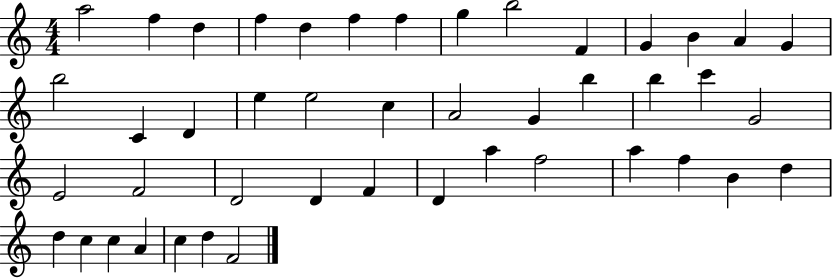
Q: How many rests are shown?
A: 0